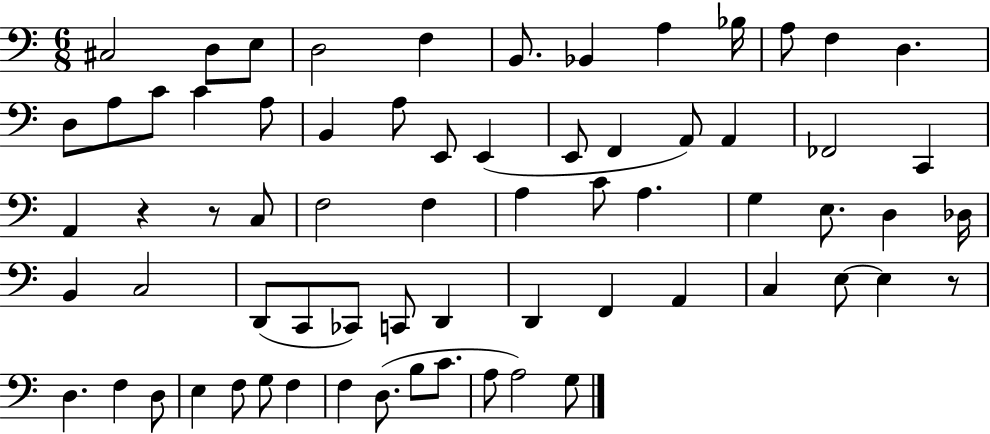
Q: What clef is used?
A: bass